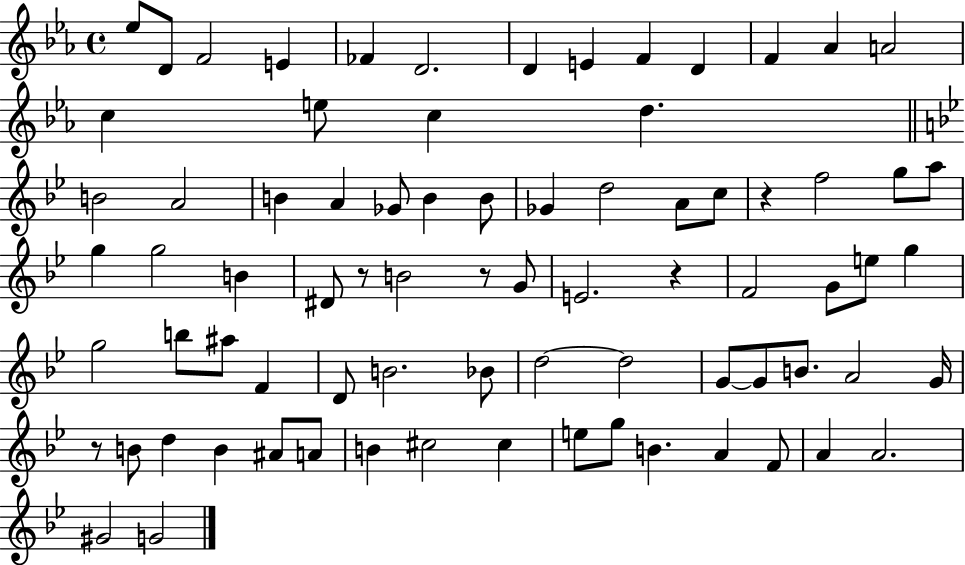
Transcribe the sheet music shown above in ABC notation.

X:1
T:
M:C
L:1/8
K:Eb
e D F4 =E2 | _F2 D6 | D2 =E2 F2 D2 | F2 A2 =A4 |
c2 =e c2 d3 ||
K:Gm
=B4 A4 | =B2 A2 _G =B2 =B | _G2 d4 A c | z2 f4 g a |
g2 g4 =B2 | ^D z =B4 z G | =E6 z2 | F4 G =e g2 |
g4 =b ^a F2 | D =B6 _B | d4- d4 | G- G =B3/2 A4 G/2 |
z =B d2 =B2 ^A =A | =B2 ^c4 ^c2 | =e g =B3 A2 F | A2 A6 |
^G4 =G4 |]